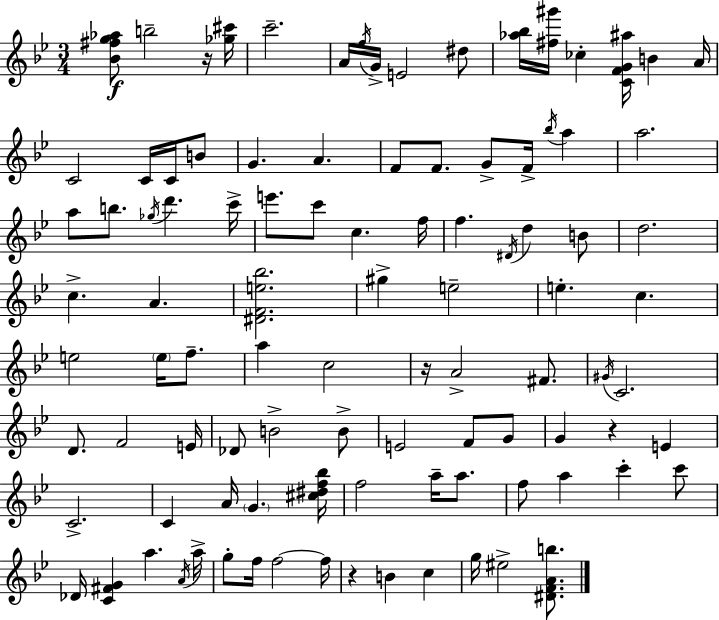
[Bb4,F#5,G5,Ab5]/e B5/h R/s [Gb5,C#6]/s C6/h. A4/s {F5/s} G4/s E4/h D#5/e [Ab5,Bb5]/s [F#5,G#6]/s Cb5/q [C4,F4,G4,A#5]/s B4/q A4/s C4/h C4/s C4/s B4/e G4/q. A4/q. F4/e F4/e. G4/e F4/s {Bb5/s} A5/q A5/h. A5/e B5/e. {Gb5/s} D6/q. C6/s E6/e. C6/e C5/q. F5/s F5/q. {D#4/s} D5/q B4/e D5/h. C5/q. A4/q. [D#4,F4,E5,Bb5]/h. G#5/q E5/h E5/q. C5/q. E5/h E5/s F5/e. A5/q C5/h R/s A4/h F#4/e. {G#4/s} C4/h. D4/e. F4/h E4/s Db4/e B4/h B4/e E4/h F4/e G4/e G4/q R/q E4/q C4/h. C4/q A4/s G4/q. [C#5,D#5,F5,Bb5]/s F5/h A5/s A5/e. F5/e A5/q C6/q C6/e Db4/s [C4,F#4,G4]/q A5/q. {A4/s} A5/s G5/e F5/s F5/h F5/s R/q B4/q C5/q G5/s E#5/h [D#4,F4,A4,B5]/e.